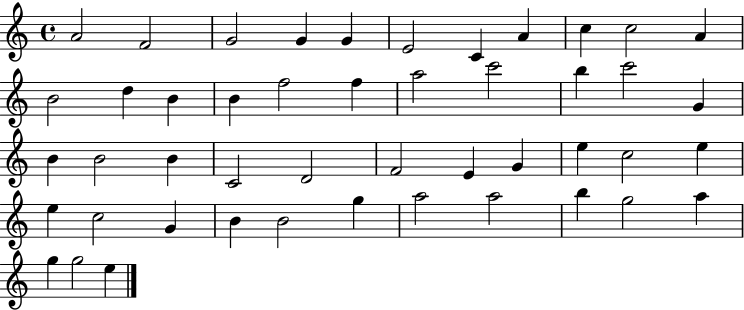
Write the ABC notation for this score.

X:1
T:
M:C
L:1/8
K:C
A4 F4 | G4 G2 G2 | E4 C2 A2 | c2 c4 A2 |
B4 d2 B2 | B2 f4 f2 | a4 c'4 | b2 c'4 G2 |
B2 B4 B2 | C4 D4 | F4 E2 G2 | e2 c4 e2 |
e2 c4 G2 | B2 B4 g2 | a4 a4 | b2 g4 a2 |
g2 g4 e2 |]